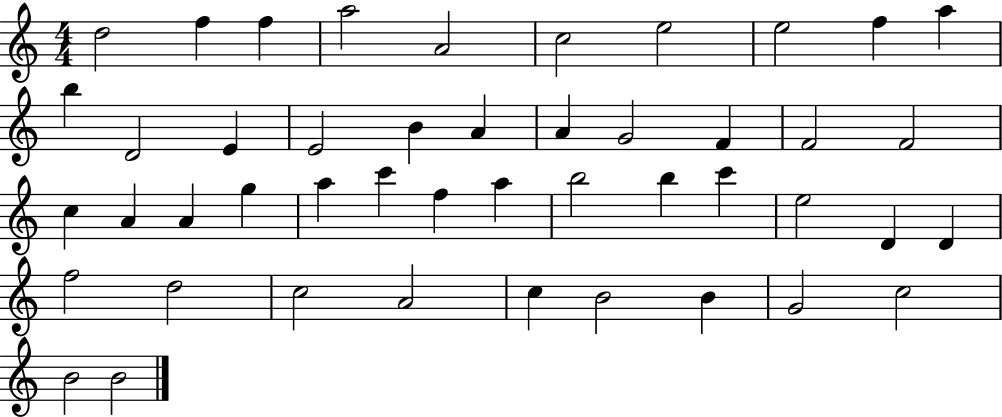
X:1
T:
M:4/4
L:1/8
K:C
d4 f2 f2 | a4 A4 | c4 e4 | e4 f2 a2 |
b2 D4 E2 | E4 B2 A2 | A2 G4 F2 | F4 F4 |
c2 A2 A2 g2 | a2 c'2 f2 a2 | b4 b2 c'2 | e4 D2 D2 |
f4 d4 | c4 A4 | c2 B4 B2 | G4 c4 |
B4 B4 |]